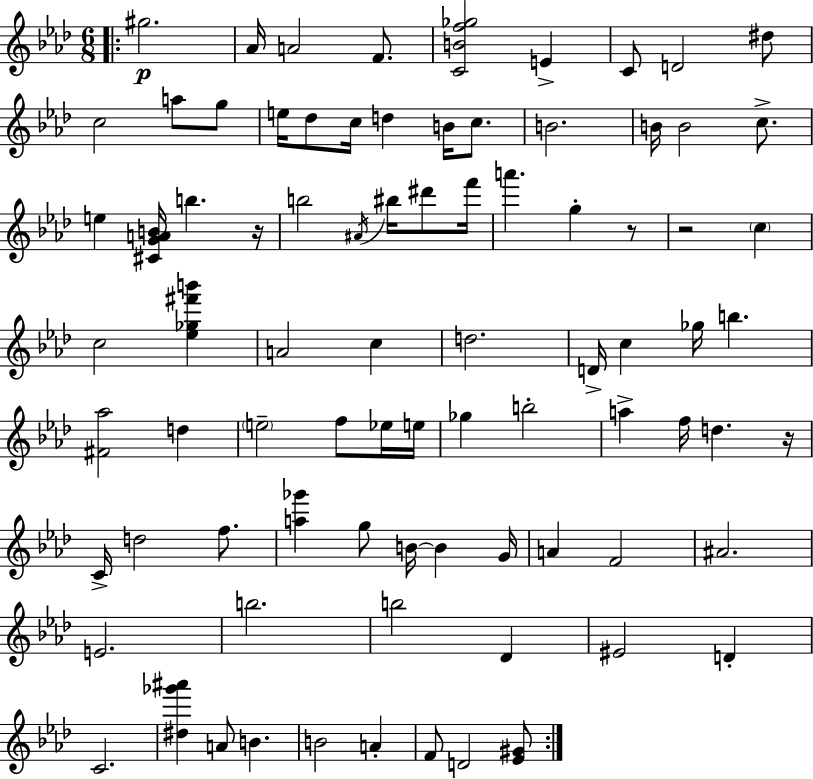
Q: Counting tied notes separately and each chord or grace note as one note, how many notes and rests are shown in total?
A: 83